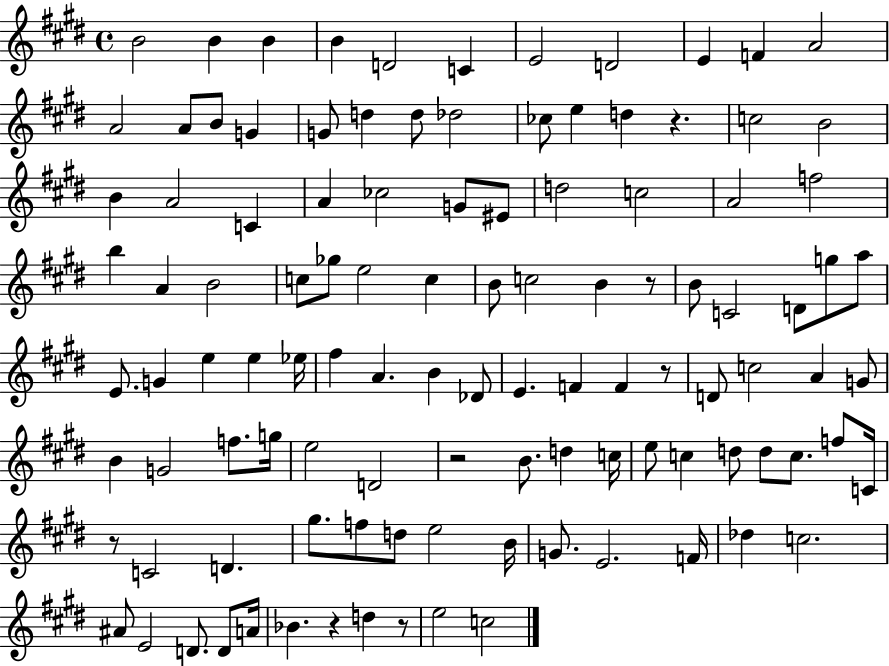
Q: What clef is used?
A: treble